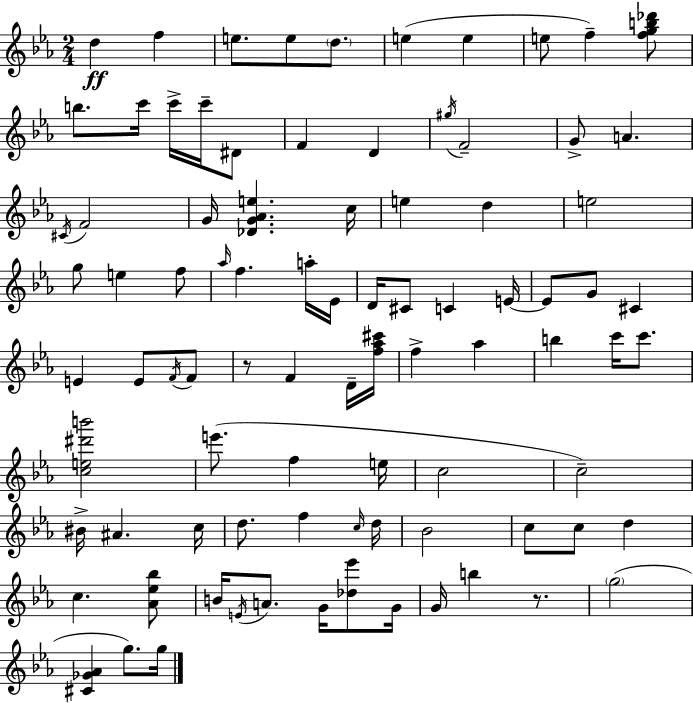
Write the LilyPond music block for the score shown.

{
  \clef treble
  \numericTimeSignature
  \time 2/4
  \key c \minor
  d''4\ff f''4 | e''8. e''8 \parenthesize d''8. | e''4( e''4 | e''8 f''4--) <f'' g'' b'' des'''>8 | \break b''8. c'''16 c'''16-> c'''16-- dis'8 | f'4 d'4 | \acciaccatura { gis''16 } f'2-- | g'8-> a'4. | \break \acciaccatura { cis'16 } f'2 | g'16 <des' g' aes' e''>4. c''16 | e''4 d''4 | e''2 | \break g''8 e''4 f''8 | \grace { aes''16 } f''4. a''16-. ees'16 | d'16 cis'8 c'4 e'16~ | e'8 g'8 cis'4 | \break e'4 e'8 \acciaccatura { f'16 } f'8 | r8 f'4 d'16-- <f'' aes'' cis'''>16 | f''4-> aes''4 | b''4 c'''16 c'''8. | \break <c'' e'' dis''' b'''>2 | e'''8.( f''4 e''16 | c''2 | c''2--) | \break bis'16-> ais'4. c''16 | d''8. f''4 \grace { c''16 } d''16 | bes'2 | c''8 c''8 d''4 | \break c''4. <aes' ees'' bes''>8 | b'16 \acciaccatura { e'16 } a'8. g'16 <des'' ees'''>8 g'16 | g'16 b''4 r8. | \parenthesize g''2( | \break <cis' ges' aes'>4 g''8.) g''16 | \bar "|."
}